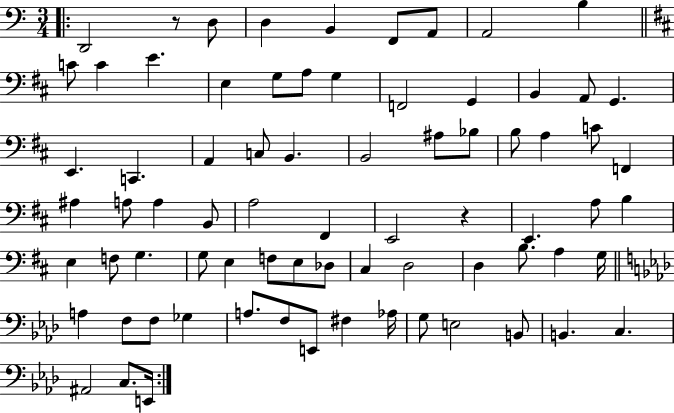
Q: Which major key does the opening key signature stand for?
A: C major